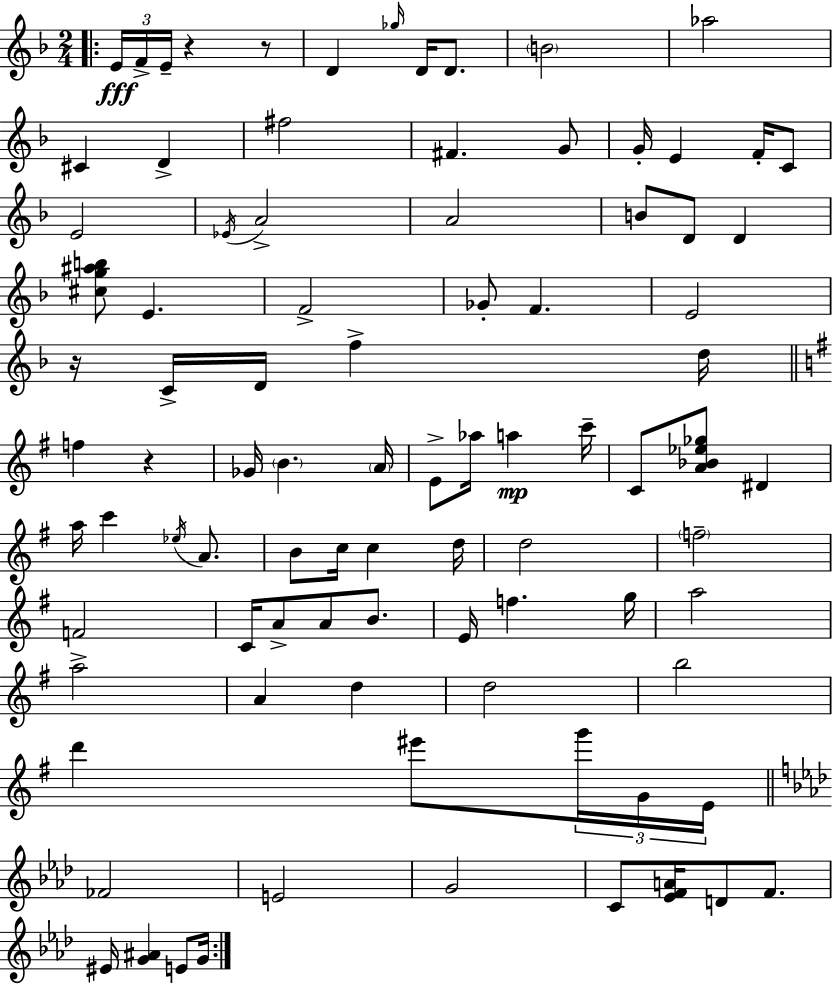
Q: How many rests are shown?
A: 4